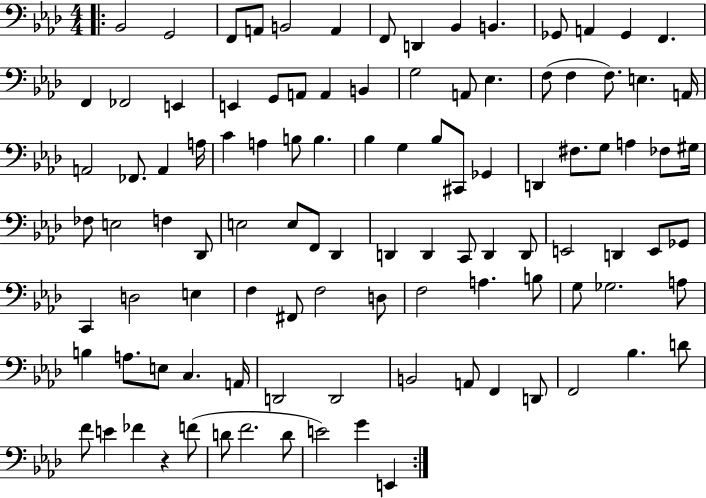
Bb2/h G2/h F2/e A2/e B2/h A2/q F2/e D2/q Bb2/q B2/q. Gb2/e A2/q Gb2/q F2/q. F2/q Fb2/h E2/q E2/q G2/e A2/e A2/q B2/q G3/h A2/e Eb3/q. F3/e F3/q F3/e. E3/q. A2/s A2/h Fb2/e. A2/q A3/s C4/q A3/q B3/e B3/q. Bb3/q G3/q Bb3/e C#2/e Gb2/q D2/q F#3/e. G3/e A3/q Fb3/e G#3/s Fb3/e E3/h F3/q Db2/e E3/h E3/e F2/e Db2/q D2/q D2/q C2/e D2/q D2/e E2/h D2/q E2/e Gb2/e C2/q D3/h E3/q F3/q F#2/e F3/h D3/e F3/h A3/q. B3/e G3/e Gb3/h. A3/e B3/q A3/e. E3/e C3/q. A2/s D2/h D2/h B2/h A2/e F2/q D2/e F2/h Bb3/q. D4/e F4/e E4/q Fb4/q R/q F4/e D4/e F4/h. D4/e E4/h G4/q E2/q